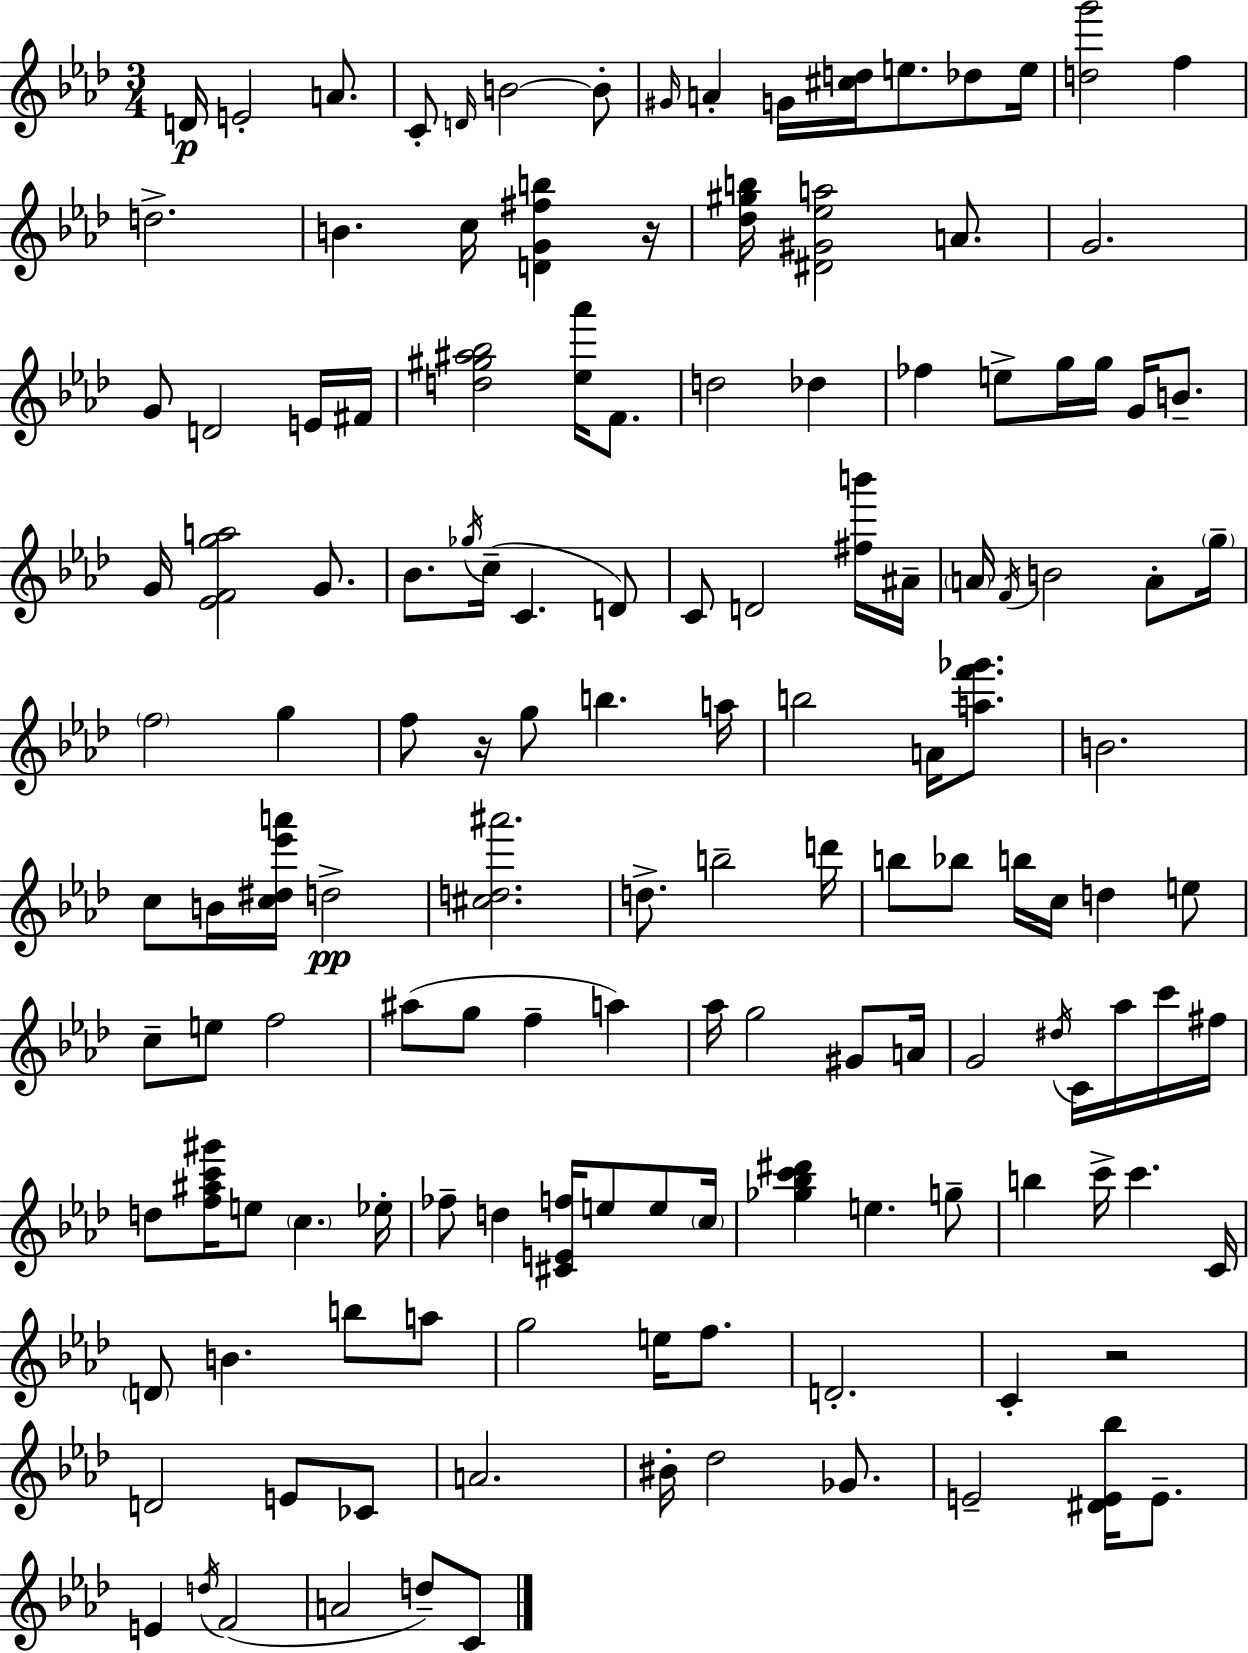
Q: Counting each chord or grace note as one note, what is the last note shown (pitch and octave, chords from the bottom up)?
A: C4